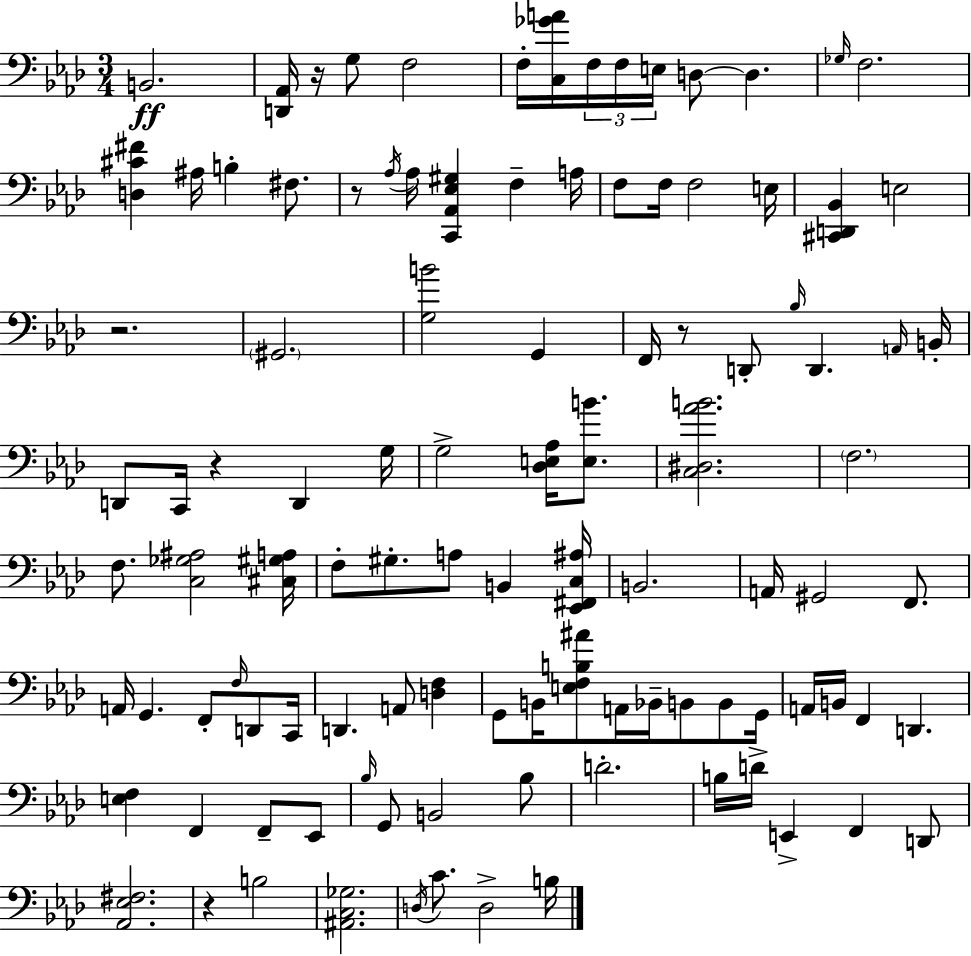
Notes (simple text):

B2/h. [D2,Ab2]/s R/s G3/e F3/h F3/s [C3,Gb4,A4]/s 3(F3/s F3/s E3/s) D3/e D3/q. {Gb3/s} F3/h. [D3,C#4,F#4]/q A#3/s B3/q F#3/e. R/e {Ab3/s} Ab3/s [C2,Ab2,Eb3,G#3]/q F3/q A3/s F3/e F3/s F3/h E3/s [C#2,D2,Bb2]/q E3/h R/h. G#2/h. [G3,B4]/h G2/q F2/s R/e D2/e {Bb3/s} D2/q. {A2/s} B2/s D2/e C2/s R/q D2/q G3/s G3/h [Db3,E3,Ab3]/s [E3,B4]/e. [C3,D#3,Ab4,B4]/h. F3/h. F3/e. [C3,Gb3,A#3]/h [C#3,G#3,A3]/s F3/e G#3/e. A3/e B2/q [Eb2,F#2,C3,A#3]/s B2/h. A2/s G#2/h F2/e. A2/s G2/q. F2/e {F3/s} D2/e C2/s D2/q. A2/e [D3,F3]/q G2/e B2/s [E3,F3,B3,A#4]/e A2/s Bb2/s B2/e B2/e G2/s A2/s B2/s F2/q D2/q. [E3,F3]/q F2/q F2/e Eb2/e {Bb3/s} G2/e B2/h Bb3/e D4/h. B3/s D4/s E2/q F2/q D2/e [Ab2,Eb3,F#3]/h. R/q B3/h [A#2,C3,Gb3]/h. {D3/s} C4/e. D3/h B3/s